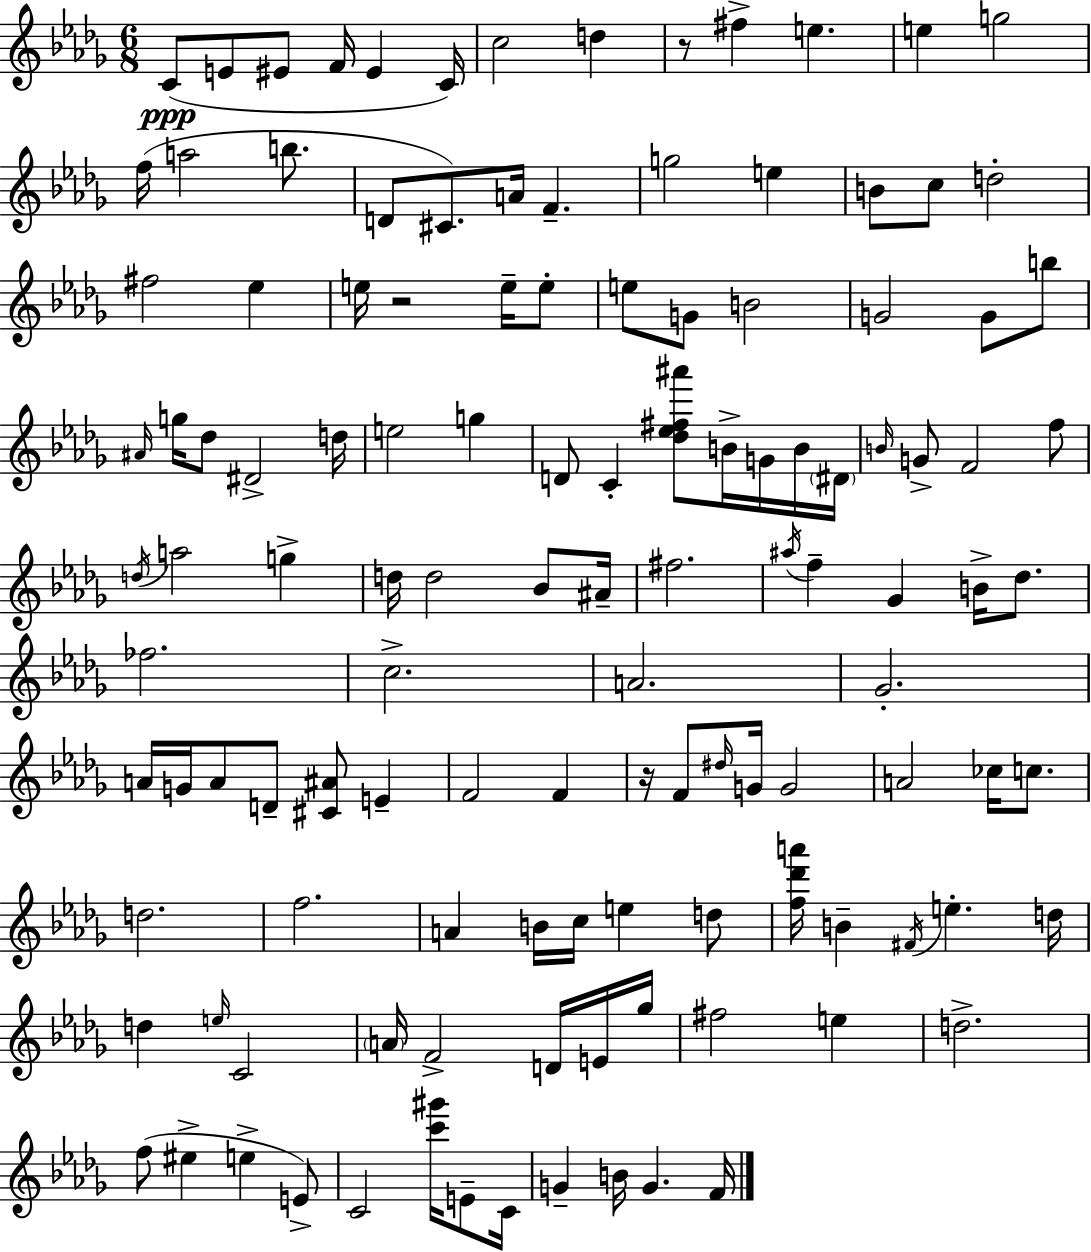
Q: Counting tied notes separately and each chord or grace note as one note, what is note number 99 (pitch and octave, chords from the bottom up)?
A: E5